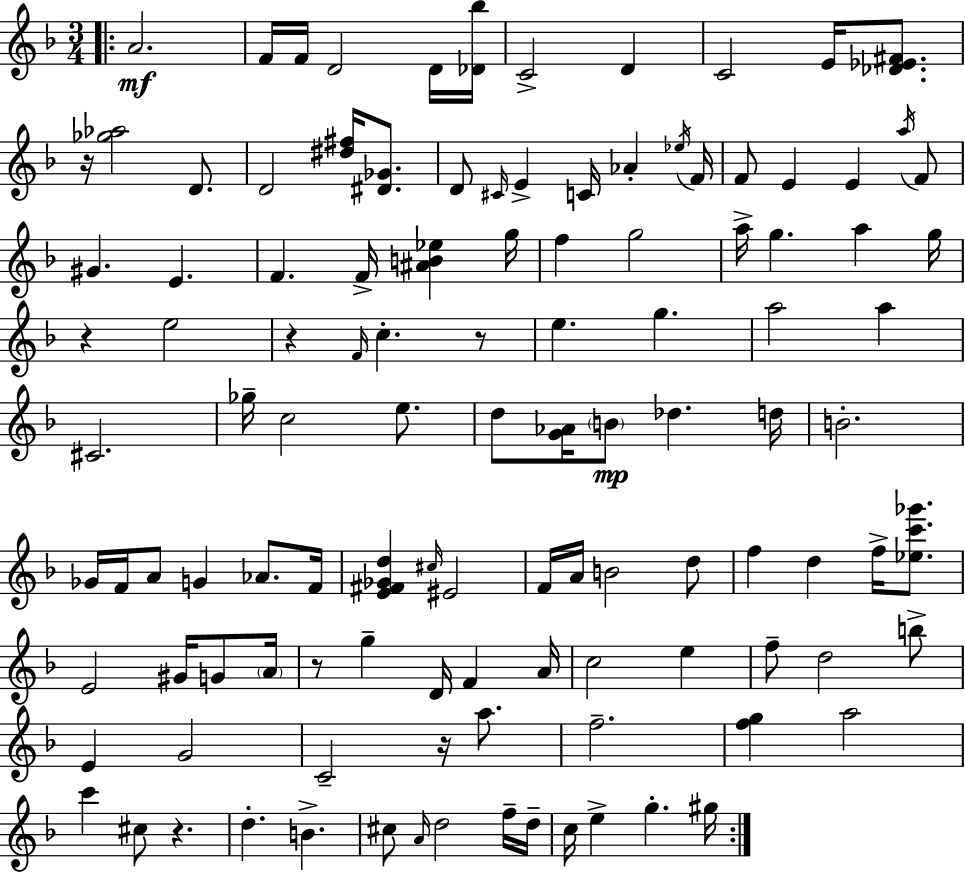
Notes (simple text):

A4/h. F4/s F4/s D4/h D4/s [Db4,Bb5]/s C4/h D4/q C4/h E4/s [Db4,Eb4,F#4]/e. R/s [Gb5,Ab5]/h D4/e. D4/h [D#5,F#5]/s [D#4,Gb4]/e. D4/e {C#4/s} E4/q C4/s Ab4/q {Eb5/s} F4/s F4/e E4/q E4/q {A5/s} F4/e G#4/q. E4/q. F4/q. F4/s [A#4,B4,Eb5]/q G5/s F5/q G5/h A5/s G5/q. A5/q G5/s R/q E5/h R/q {F4/s} C5/q. R/e E5/q. G5/q. A5/h A5/q C#4/h. Gb5/s C5/h E5/e. D5/e [G4,Ab4]/s B4/e Db5/q. D5/s B4/h. Gb4/s F4/s A4/e G4/q Ab4/e. F4/s [E4,F#4,Gb4,D5]/q {C#5/s} E#4/h F4/s A4/s B4/h D5/e F5/q D5/q F5/s [Eb5,C6,Gb6]/e. E4/h G#4/s G4/e A4/s R/e G5/q D4/s F4/q A4/s C5/h E5/q F5/e D5/h B5/e E4/q G4/h C4/h R/s A5/e. F5/h. [F5,G5]/q A5/h C6/q C#5/e R/q. D5/q. B4/q. C#5/e {A4/s} D5/h F5/s D5/s C5/s E5/q G5/q. G#5/s